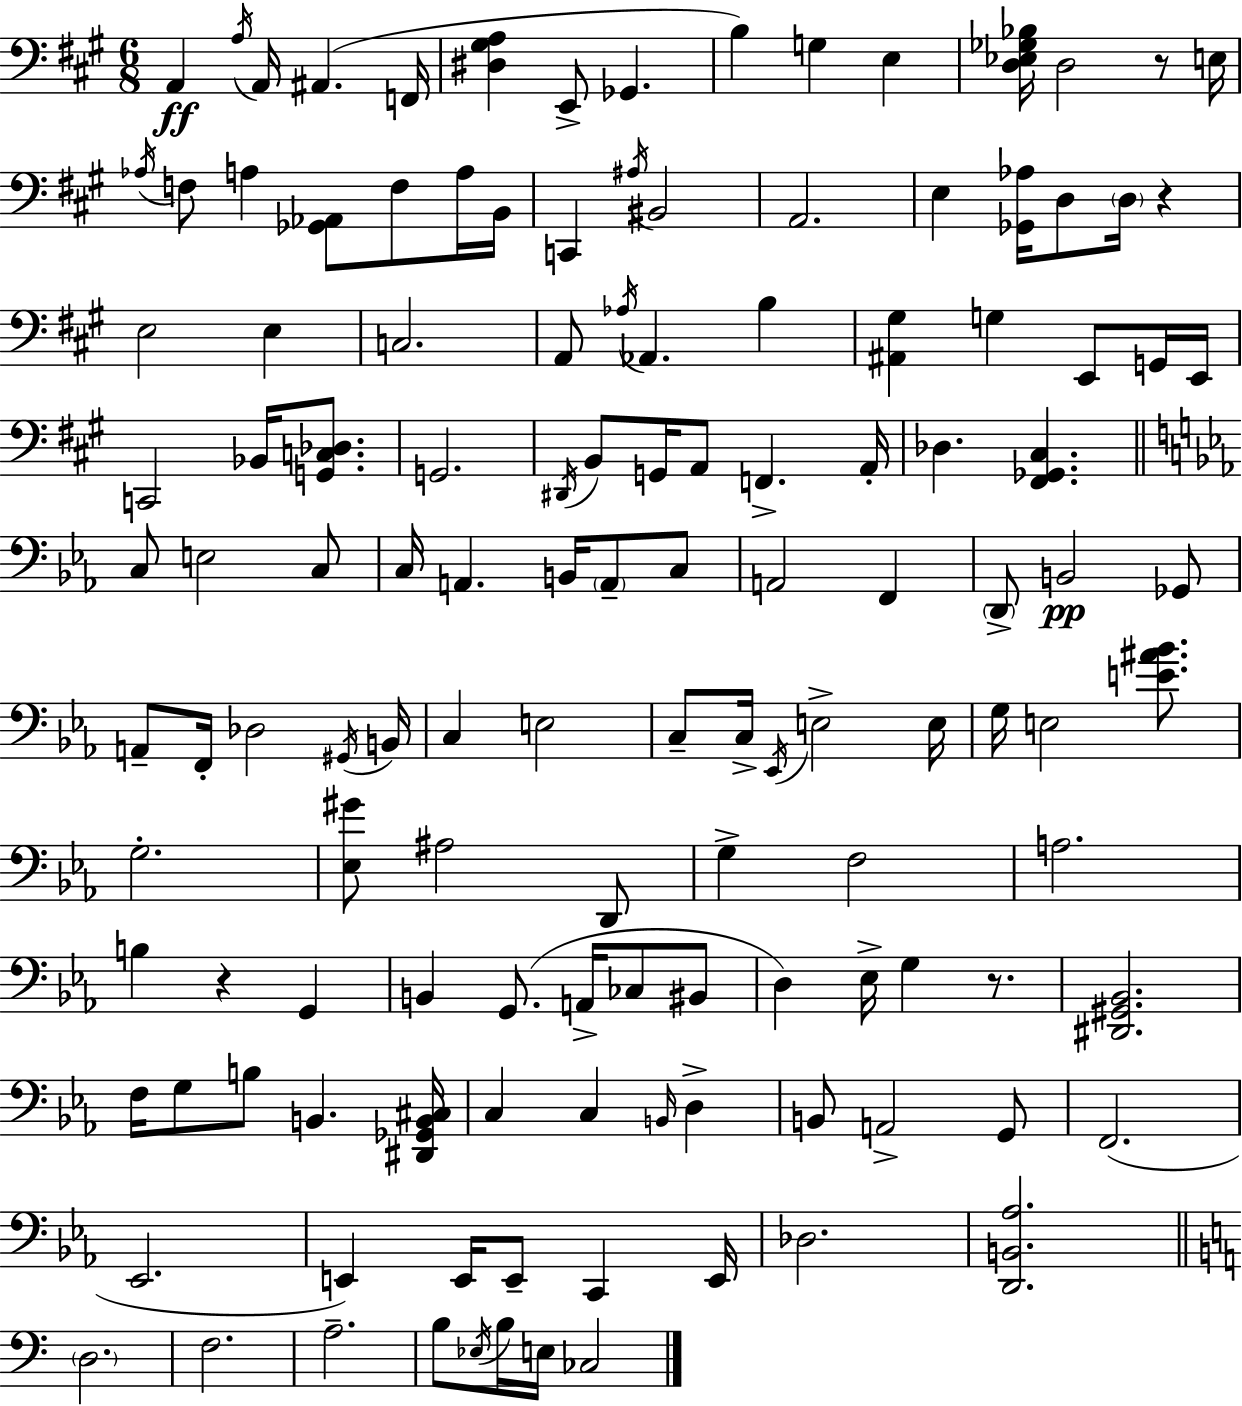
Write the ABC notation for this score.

X:1
T:
M:6/8
L:1/8
K:A clef=bass
!ff!A,,2 {/A,/2} A,,/2 (^A,,3 =F,,/2 | [^D,G,A,]2 !accent!E,, _G,,3 | B,2) =G,2 E,2 | [D,_E,_G,_B,]/2 D,4 z =E,/2 |
{/_A,/2} =F, =A,2 [_G,,_A,,] =F, =A,/2 B,,/2 | =C,,2 {/^A,/2} ^B,,4 | A,,6 | E,2 [_G,,_A,]/2 D, D,/2 z2 |
E,4 E,2 | =C,6 | A,, {/_A,/2} _A,,3 B,2 | [^A,,G,]2 =G,2 E,, =G,,/2 E,,/2 |
=C,,4 _B,,/2 [=G,,=C,_D,]3/2 | =G,,6 | {/^D,,/2} B,, =G,,/2 A,, !accent!=F,,3 .A,,/2 | _D,3 [F,,_G,,C,]3 ||
K:Cm clef=bass
C, =E,4 C, | C,/2 =A,,3 =B,,/2 !tenuto!=A,, C, | =A,,4 F,,2 | !accent!D,, !pp!=B,,4 _G,, |
!tenuto!=A,, .F,,/2 _D,4 {/^G,,/2} =B,,/2 | C,2 =E,4 | !tenuto!C, !accent!C,/2 {/E,,/2} !accent!=E,4 =E,/2 | G,/2 =E,4 [=E^AB]3/2 |
.G,6 | [E,^G] ^A,4 D,, | !accent!G,2 F,4 | =A,6 |
=B,2 z2 G,,2 | =B,,2 (G,,3/2 !accent!=A,,/2 _C, ^B,, | D,2) !accent!E,/2 G,2 z3/2 | [^D,,^G,,B,,]6 |
F,/2 G, =B, =B,,3 [^D,,_G,,=B,,^C,]/2 | C,2 C,2 {=B,,/2} !accent!D,2 | =B,, !accent!=A,,4 G,, | (F,,6 |
E,,6 | =E,,2) =E,,/2 !tenuto!=E,, C,,2 =E,,/2 | _D,6 | [D,,=B,,A,]6 ||
K:Am clef=bass
D,6 | F,6 | !tenuto!A,6 | B, {/_E,/2} B,/2 =E,/2 _C,4 |]